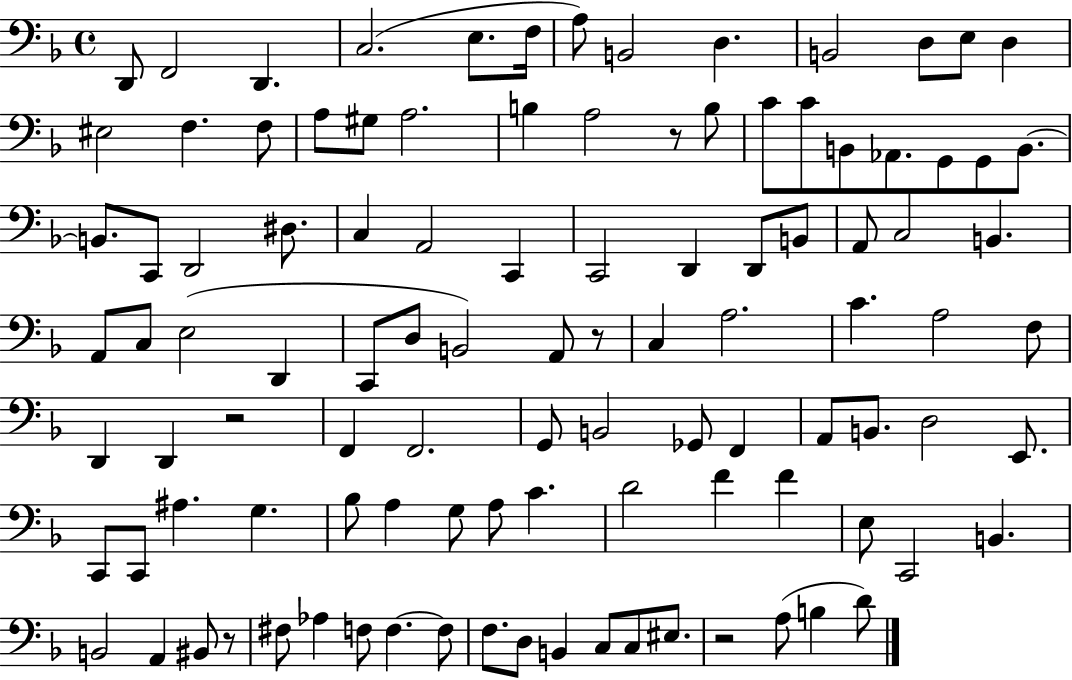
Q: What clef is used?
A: bass